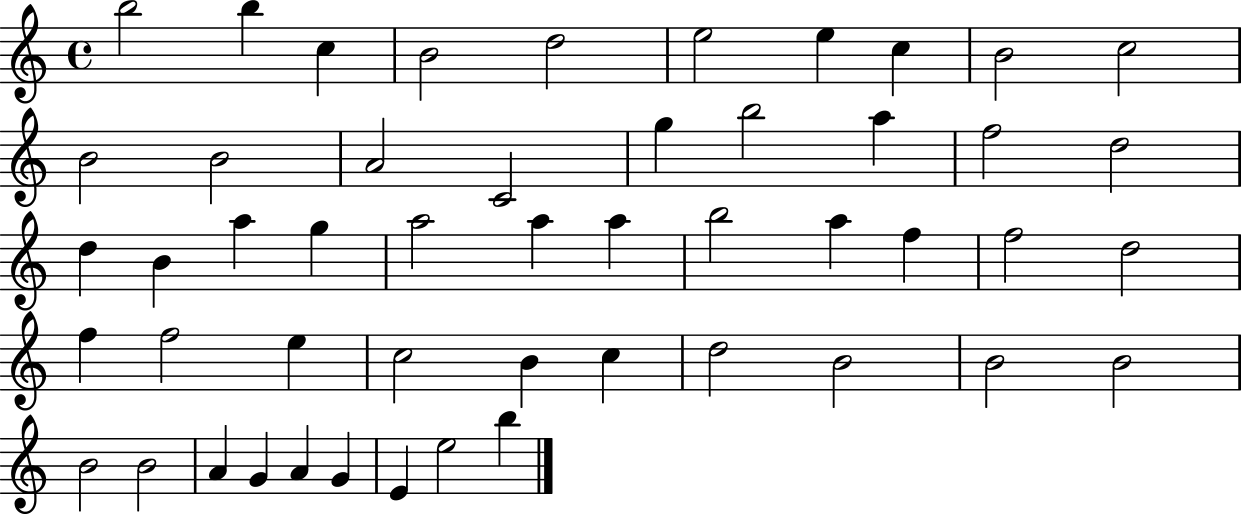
X:1
T:
M:C
L:1/8
K:C
b4 b2 c2 | B4 d4 | e4 e2 c2 | B4 c4 |
B4 B4 | A4 C4 | g2 b4 a2 | f4 d4 |
d2 B2 a2 g2 | a4 a2 a2 | b4 a2 f2 | f4 d4 |
f2 f4 e2 | c4 B2 c2 | d4 B4 | B4 B4 |
B4 B4 | A2 G2 A2 G2 | E2 e4 b2 |]